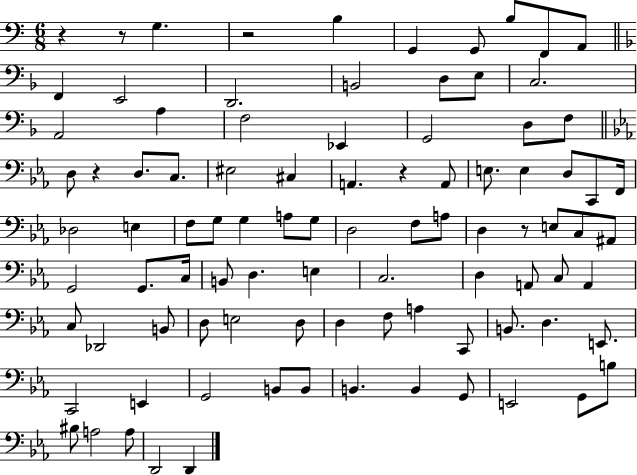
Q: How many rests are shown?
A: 6